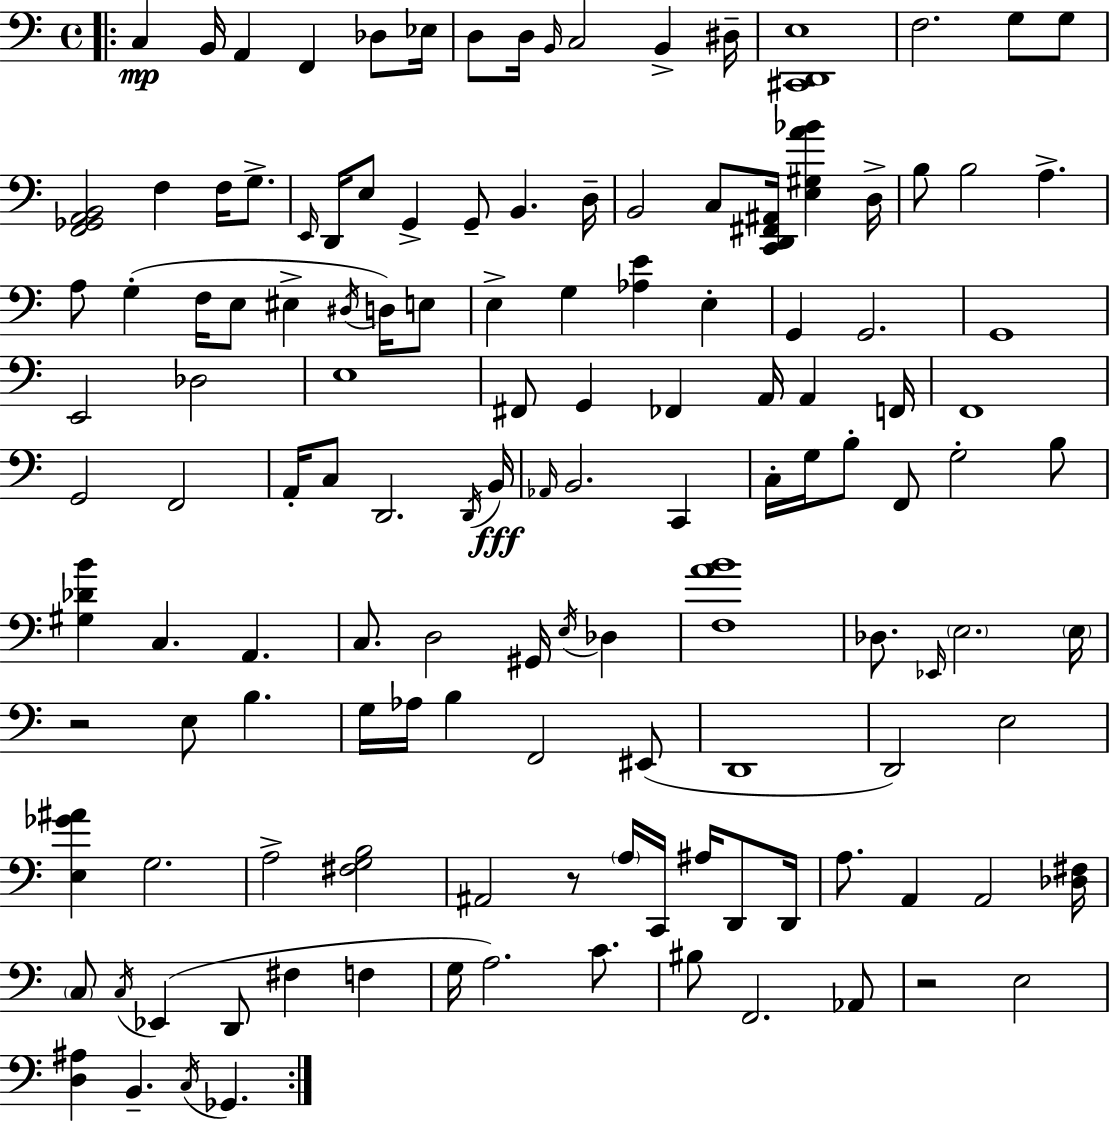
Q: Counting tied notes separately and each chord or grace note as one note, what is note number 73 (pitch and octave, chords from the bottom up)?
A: B3